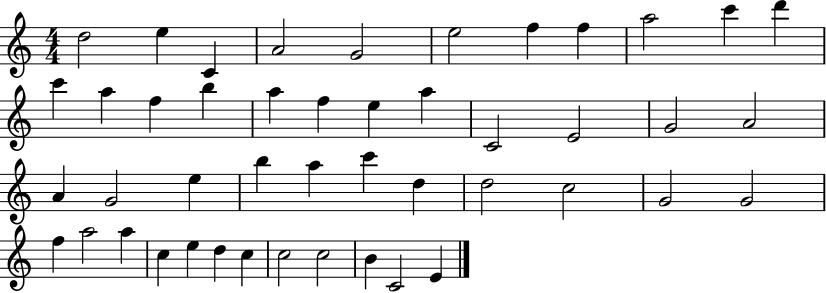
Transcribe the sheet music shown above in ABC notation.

X:1
T:
M:4/4
L:1/8
K:C
d4 e2 C2 | A4 G4 | e4 f2 f2 | a4 c'2 d'2 |
c'2 a2 f2 b2 | a2 f2 e2 a2 | C4 E4 | G4 A4 |
A2 G4 e2 | b2 a2 c'2 d2 | d4 c4 | G4 G4 |
f2 a4 a2 | c2 e2 d2 c2 | c4 c4 | B2 C4 E2 |]